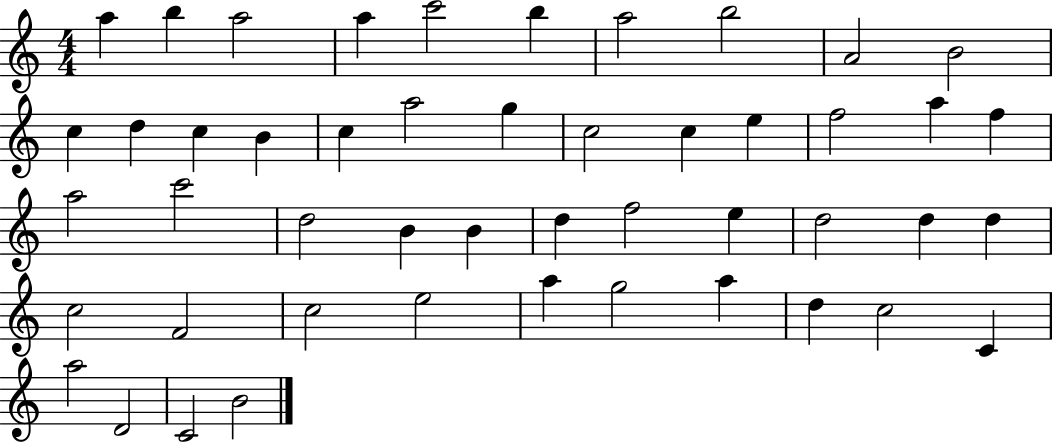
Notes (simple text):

A5/q B5/q A5/h A5/q C6/h B5/q A5/h B5/h A4/h B4/h C5/q D5/q C5/q B4/q C5/q A5/h G5/q C5/h C5/q E5/q F5/h A5/q F5/q A5/h C6/h D5/h B4/q B4/q D5/q F5/h E5/q D5/h D5/q D5/q C5/h F4/h C5/h E5/h A5/q G5/h A5/q D5/q C5/h C4/q A5/h D4/h C4/h B4/h